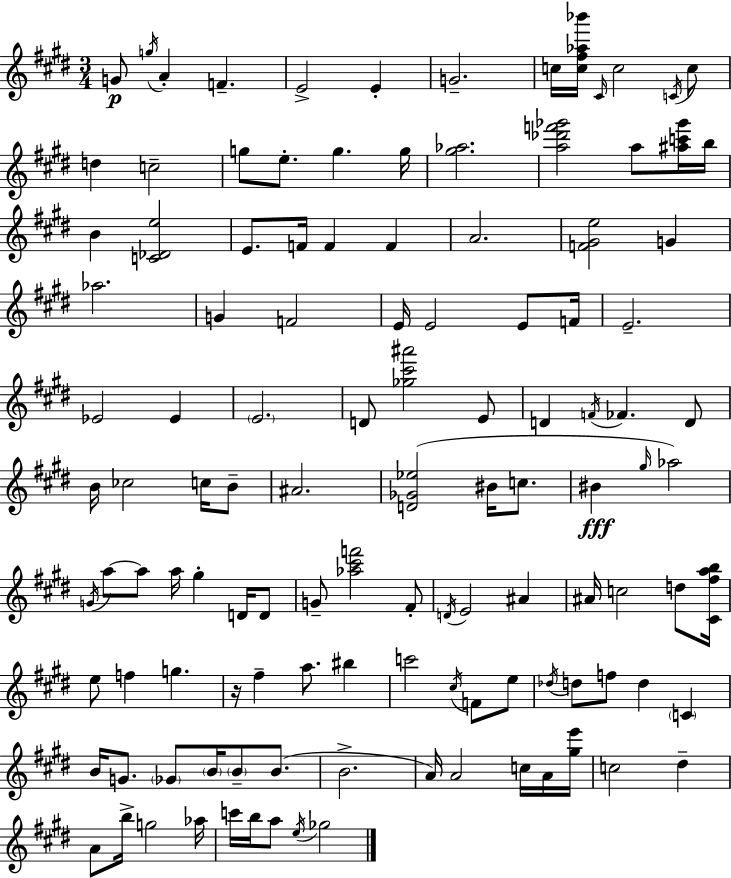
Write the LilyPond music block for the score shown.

{
  \clef treble
  \numericTimeSignature
  \time 3/4
  \key e \major
  g'8\p \acciaccatura { g''16 } a'4-. f'4.-- | e'2-> e'4-. | g'2.-- | c''16 <c'' fis'' aes'' bes'''>16 \grace { cis'16 } c''2 \acciaccatura { c'16 } c''8 | \break d''4 c''2-- | g''8 e''8.-. g''4. g''16 | <gis'' aes''>2. | <a'' des''' f''' ges'''>2 a''8 <ais'' c''' ges'''>16 b''16 | \break b'4 <c' des' e''>2 | e'8. f'16 f'4 f'4 | a'2. | <f' gis' e''>2 g'4 | \break aes''2. | g'4 f'2 | e'16 e'2 e'8 f'16 | e'2.-- | \break ees'2 ees'4 | \parenthesize e'2. | d'8 <ges'' cis''' ais'''>2 e'8 | d'4 \acciaccatura { f'16 } fes'4. d'8 | \break b'16 ces''2 c''16 b'8-- | ais'2. | <d' ges' ees''>2( bis'16 c''8. | bis'4\fff \grace { gis''16 } aes''2) | \break \acciaccatura { g'16 } a''8~ a''8 a''16 gis''4-. d'16 d'8 | g'8-- <aes'' cis''' f'''>2 fis'8-. | \acciaccatura { d'16 } e'2 ais'4 | ais'16 c''2 d''8 <cis' fis'' a'' b''>16 | \break e''8 f''4 g''4. | r16 fis''4-- a''8. bis''4 | c'''2 \acciaccatura { cis''16 } f'8 e''8 | \acciaccatura { des''16 } d''8 f''8 d''4 \parenthesize c'4 | \break b'16 g'8. \parenthesize ges'8 \parenthesize b'16 \parenthesize b'8-- b'8.( | b'2.-> | a'16) a'2 c''16 a'16 <gis'' e'''>16 | c''2 dis''4-- | \break a'8 b''16-> g''2 aes''16 | c'''16 b''16 a''8 \acciaccatura { e''16 } ges''2 | \bar "|."
}